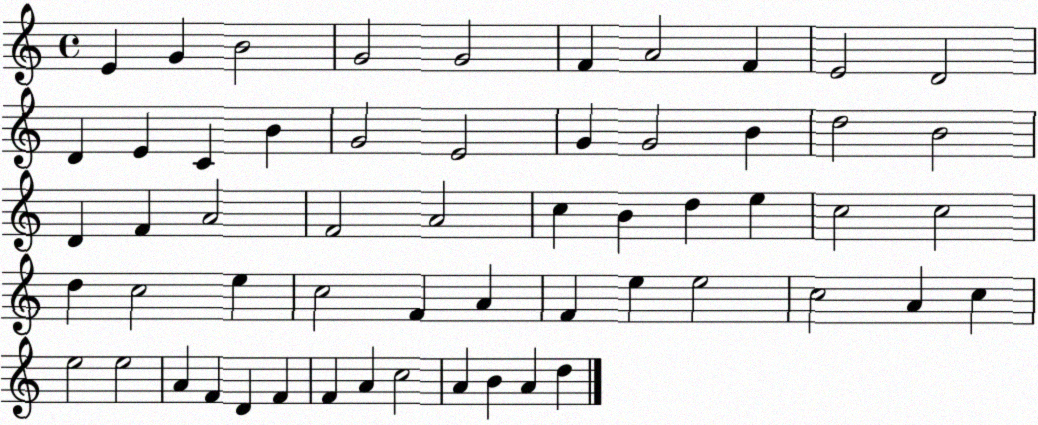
X:1
T:
M:C
L:1/8
K:C
E2 G2 B4 | G4 G4 | F2 A4 F2 | E4 D4 |
D2 E2 C2 B2 | G4 E4 | G2 G4 B2 | d4 B4 |
D2 F2 A4 | F4 A4 | c2 B2 d2 e2 | c4 c4 |
d2 c4 e2 | c4 F2 A2 | F2 e2 e4 | c4 A2 c2 |
e4 e4 | A2 F2 D2 F2 | F2 A2 c4 | A2 B2 A2 d2 |]